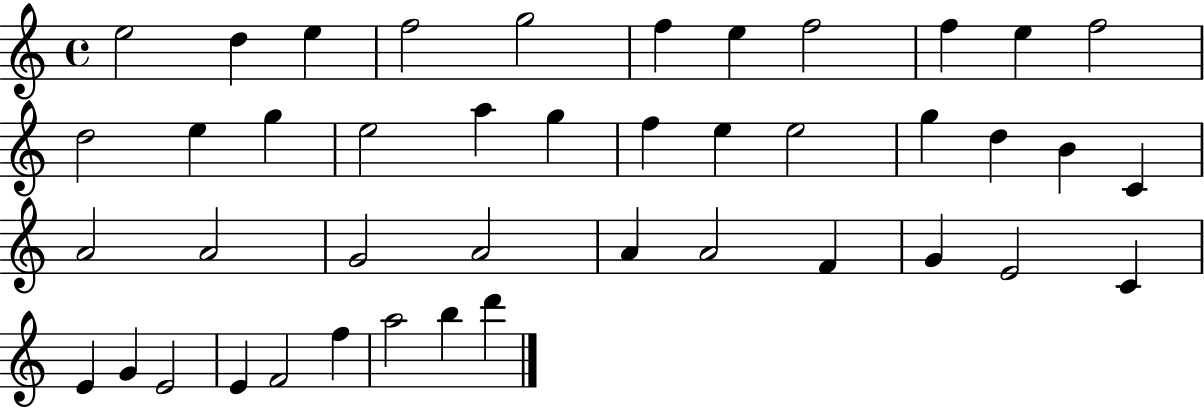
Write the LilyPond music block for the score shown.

{
  \clef treble
  \time 4/4
  \defaultTimeSignature
  \key c \major
  e''2 d''4 e''4 | f''2 g''2 | f''4 e''4 f''2 | f''4 e''4 f''2 | \break d''2 e''4 g''4 | e''2 a''4 g''4 | f''4 e''4 e''2 | g''4 d''4 b'4 c'4 | \break a'2 a'2 | g'2 a'2 | a'4 a'2 f'4 | g'4 e'2 c'4 | \break e'4 g'4 e'2 | e'4 f'2 f''4 | a''2 b''4 d'''4 | \bar "|."
}